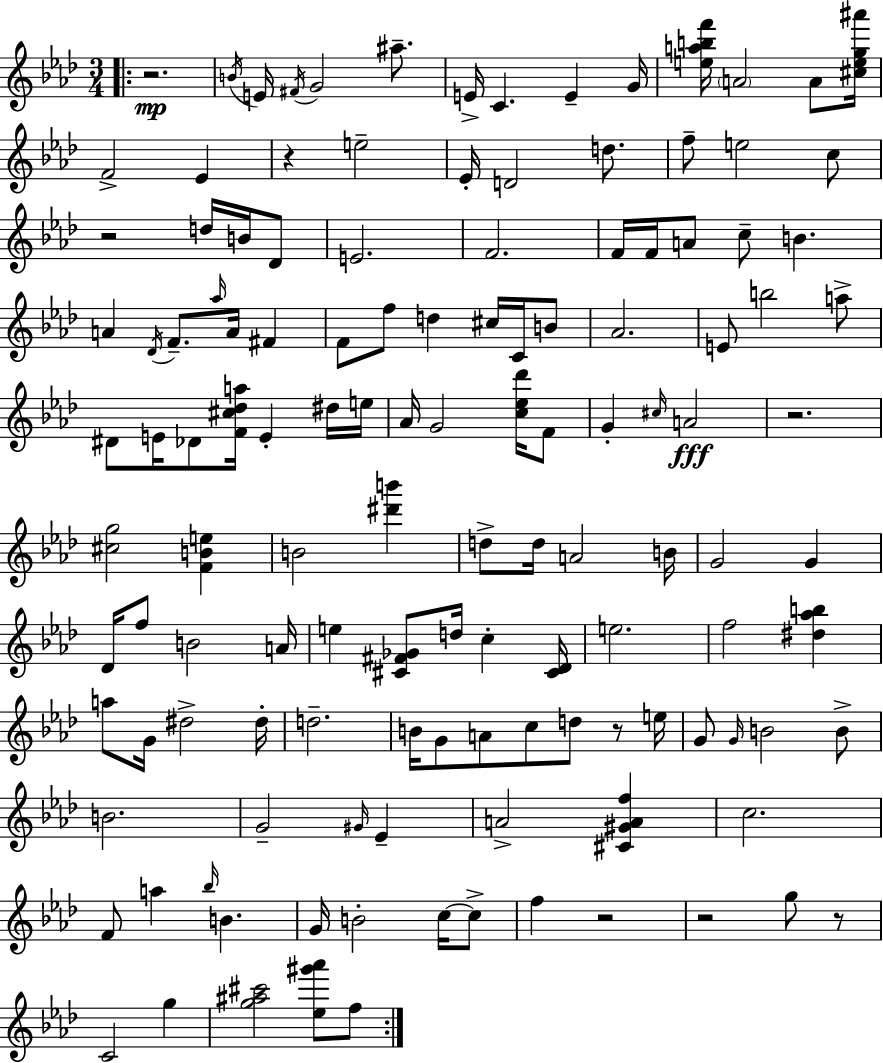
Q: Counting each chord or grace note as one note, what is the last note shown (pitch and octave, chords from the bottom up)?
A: F5